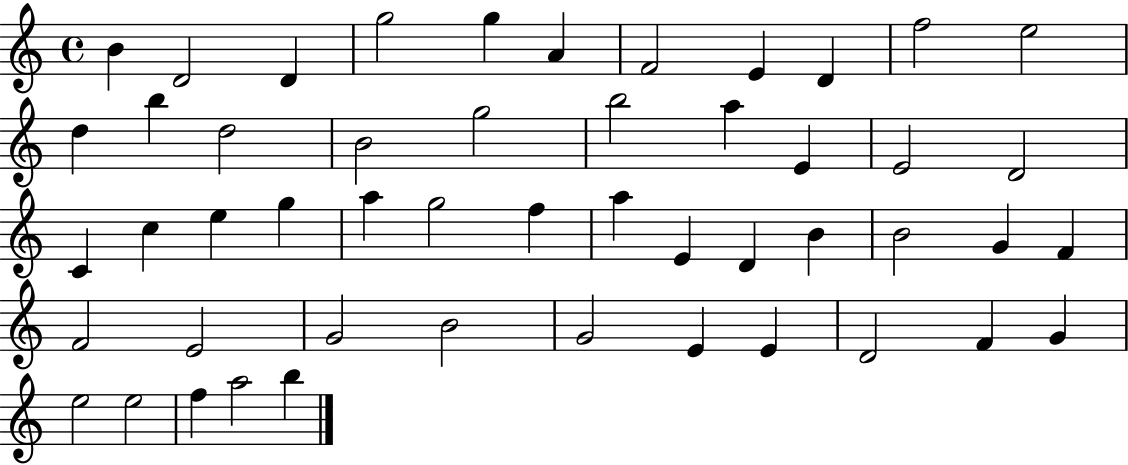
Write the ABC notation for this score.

X:1
T:
M:C
L:1/8
K:C
B2 D4 D2 | g4 g2 A2 | F4 E2 D2 | f4 e4 |
d2 b2 d4 | B4 g4 | b4 a2 E2 | E4 D4 |
C2 c2 e2 g2 | a2 g4 f2 | a2 E2 D2 B2 | B4 G2 F2 |
F4 E4 | G4 B4 | G4 E2 E2 | D4 F2 G2 |
e4 e4 | f2 a4 b2 |]